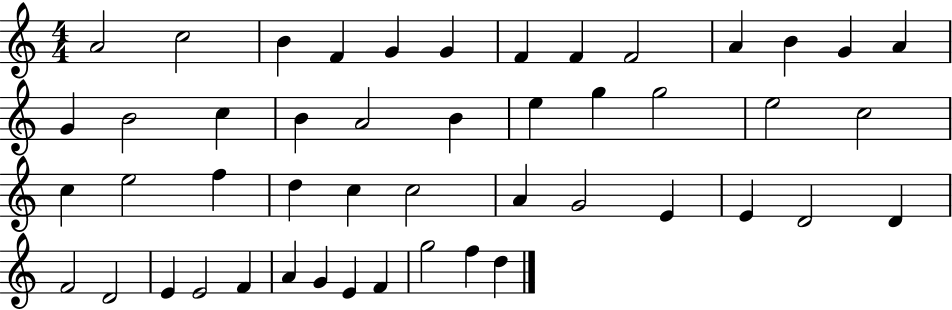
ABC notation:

X:1
T:
M:4/4
L:1/8
K:C
A4 c4 | B2 F2 G2 G2 | F2 F2 F4 | A2 B2 G2 A2 |
G2 B4 c2 | B2 A4 B2 | e2 g2 g4 | e4 c4 |
c2 e4 f2 | d2 c2 c4 | A2 G4 E2 | E2 D4 D2 |
F4 D4 | E2 E4 F2 | A2 G2 E2 F2 | g4 f2 d2 |]